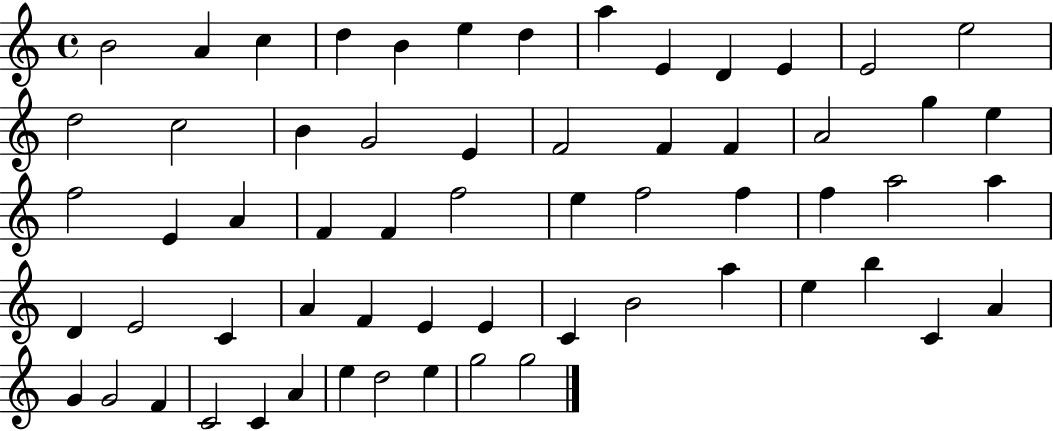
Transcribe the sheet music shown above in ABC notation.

X:1
T:
M:C
L:1/8
K:C
B4 A2 c2 | d2 B2 e2 d2 | a2 E2 D2 E2 | E4 e4 |
d4 c4 | B2 G4 E2 | F4 F2 F2 | A4 g2 e2 |
f4 E2 A2 | F2 F2 f4 | e2 f4 f2 | f2 a4 a2 |
D2 E4 C2 | A2 F2 E2 E2 | C2 B4 a2 | e2 b2 C2 A2 |
G2 G4 F2 | C4 C2 A2 | e2 d4 e2 | g4 g4 |]